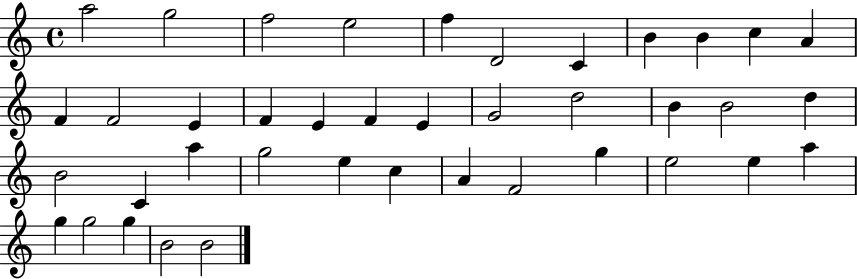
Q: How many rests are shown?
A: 0